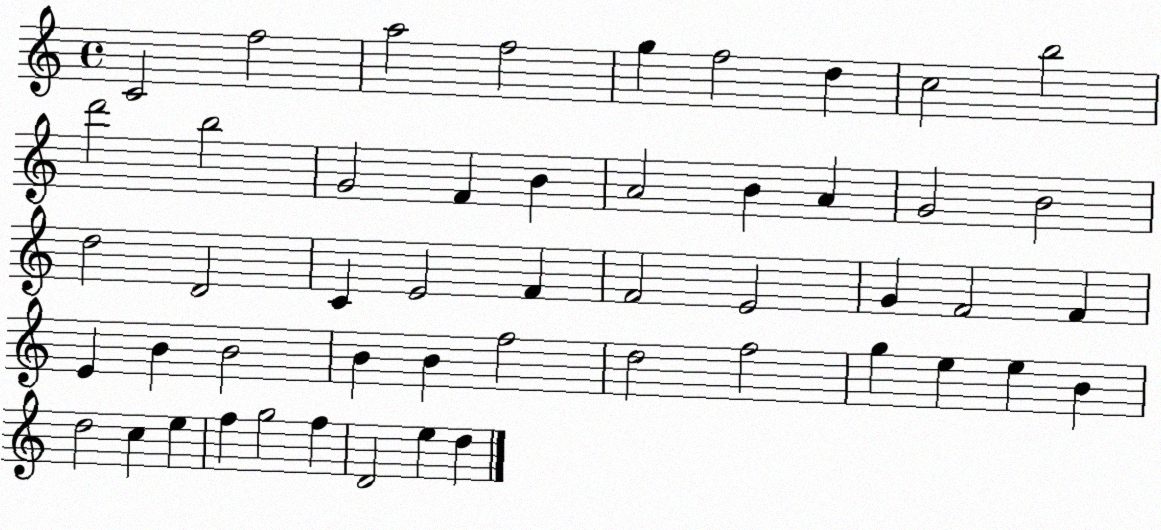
X:1
T:
M:C
L:1/8
K:C
C4 f4 | a4 f4 | g2 f4 d2 | c4 b4 |
d'4 b4 | G4 F2 B2 | A4 B2 A2 | G4 B4 |
d4 D4 | C2 E4 F2 | F4 E4 | G2 F4 F2 |
E2 B2 B4 | B2 B2 f4 | d4 f4 | g2 e2 e2 B2 |
d4 c2 e2 | f2 g4 f2 | D4 e2 d2 |]